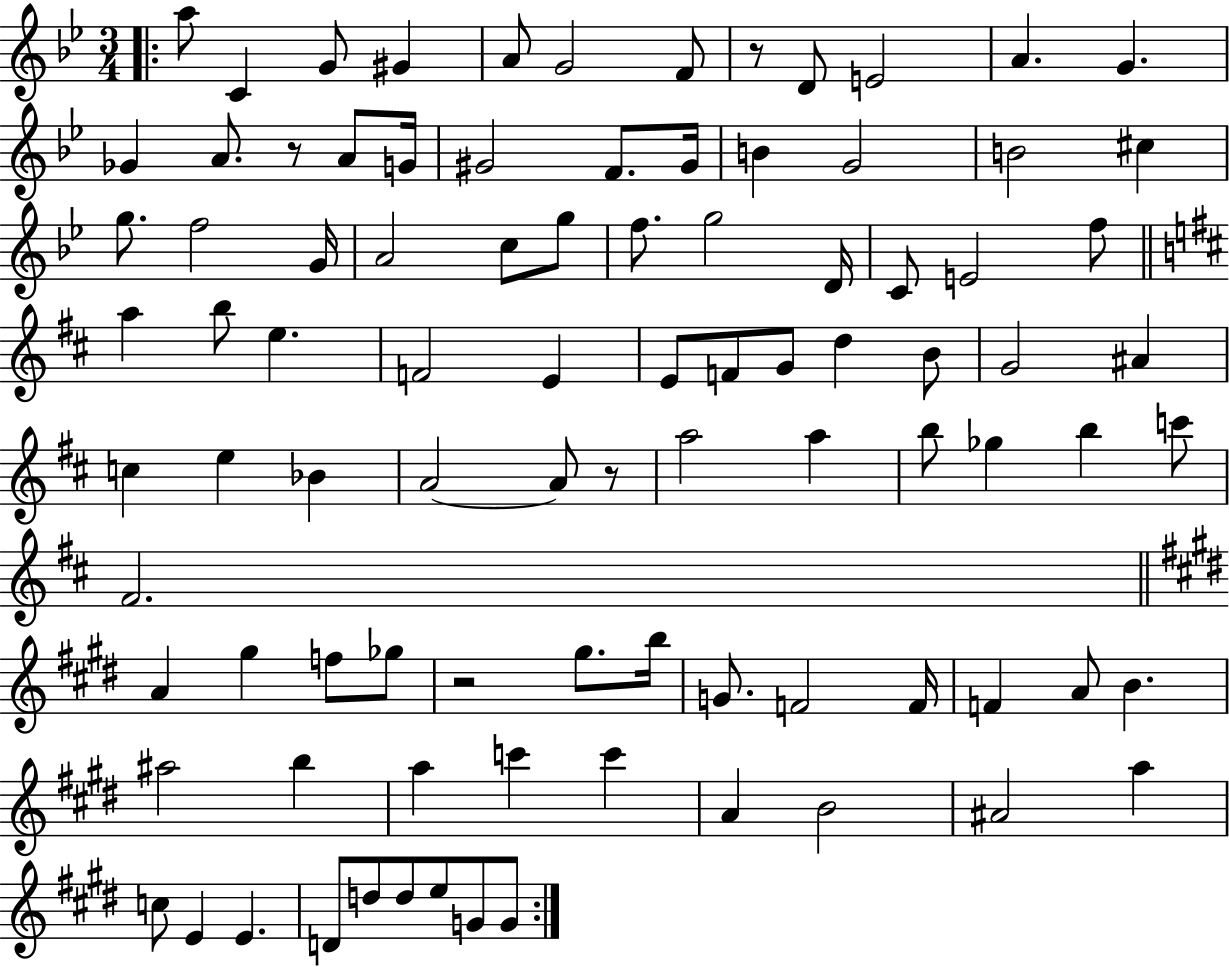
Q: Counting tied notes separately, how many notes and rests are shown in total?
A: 92